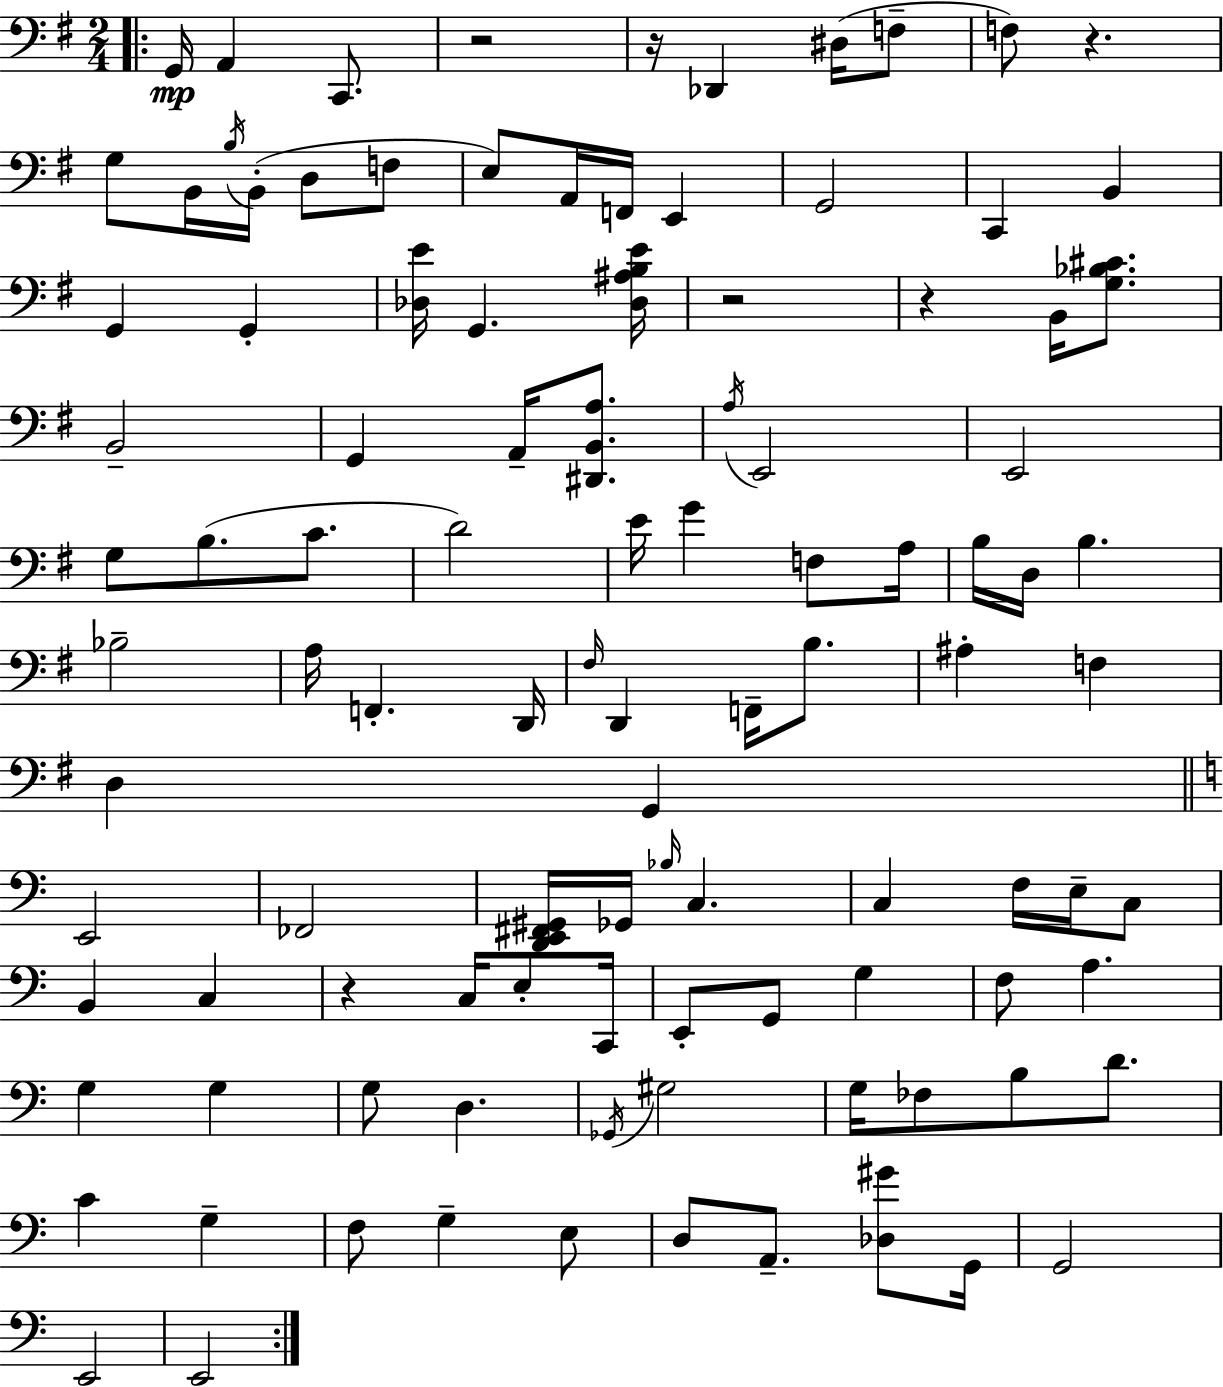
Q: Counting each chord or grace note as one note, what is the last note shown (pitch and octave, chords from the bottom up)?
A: E2